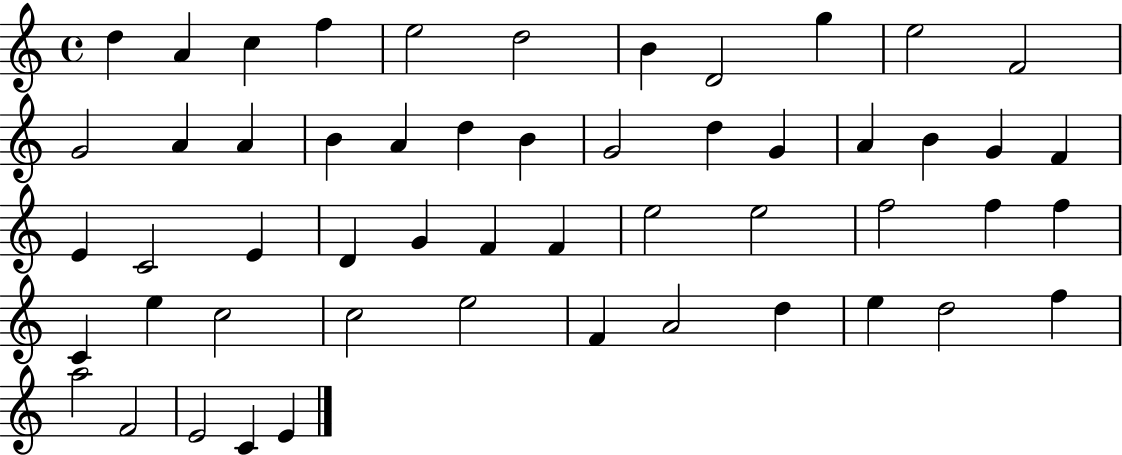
{
  \clef treble
  \time 4/4
  \defaultTimeSignature
  \key c \major
  d''4 a'4 c''4 f''4 | e''2 d''2 | b'4 d'2 g''4 | e''2 f'2 | \break g'2 a'4 a'4 | b'4 a'4 d''4 b'4 | g'2 d''4 g'4 | a'4 b'4 g'4 f'4 | \break e'4 c'2 e'4 | d'4 g'4 f'4 f'4 | e''2 e''2 | f''2 f''4 f''4 | \break c'4 e''4 c''2 | c''2 e''2 | f'4 a'2 d''4 | e''4 d''2 f''4 | \break a''2 f'2 | e'2 c'4 e'4 | \bar "|."
}